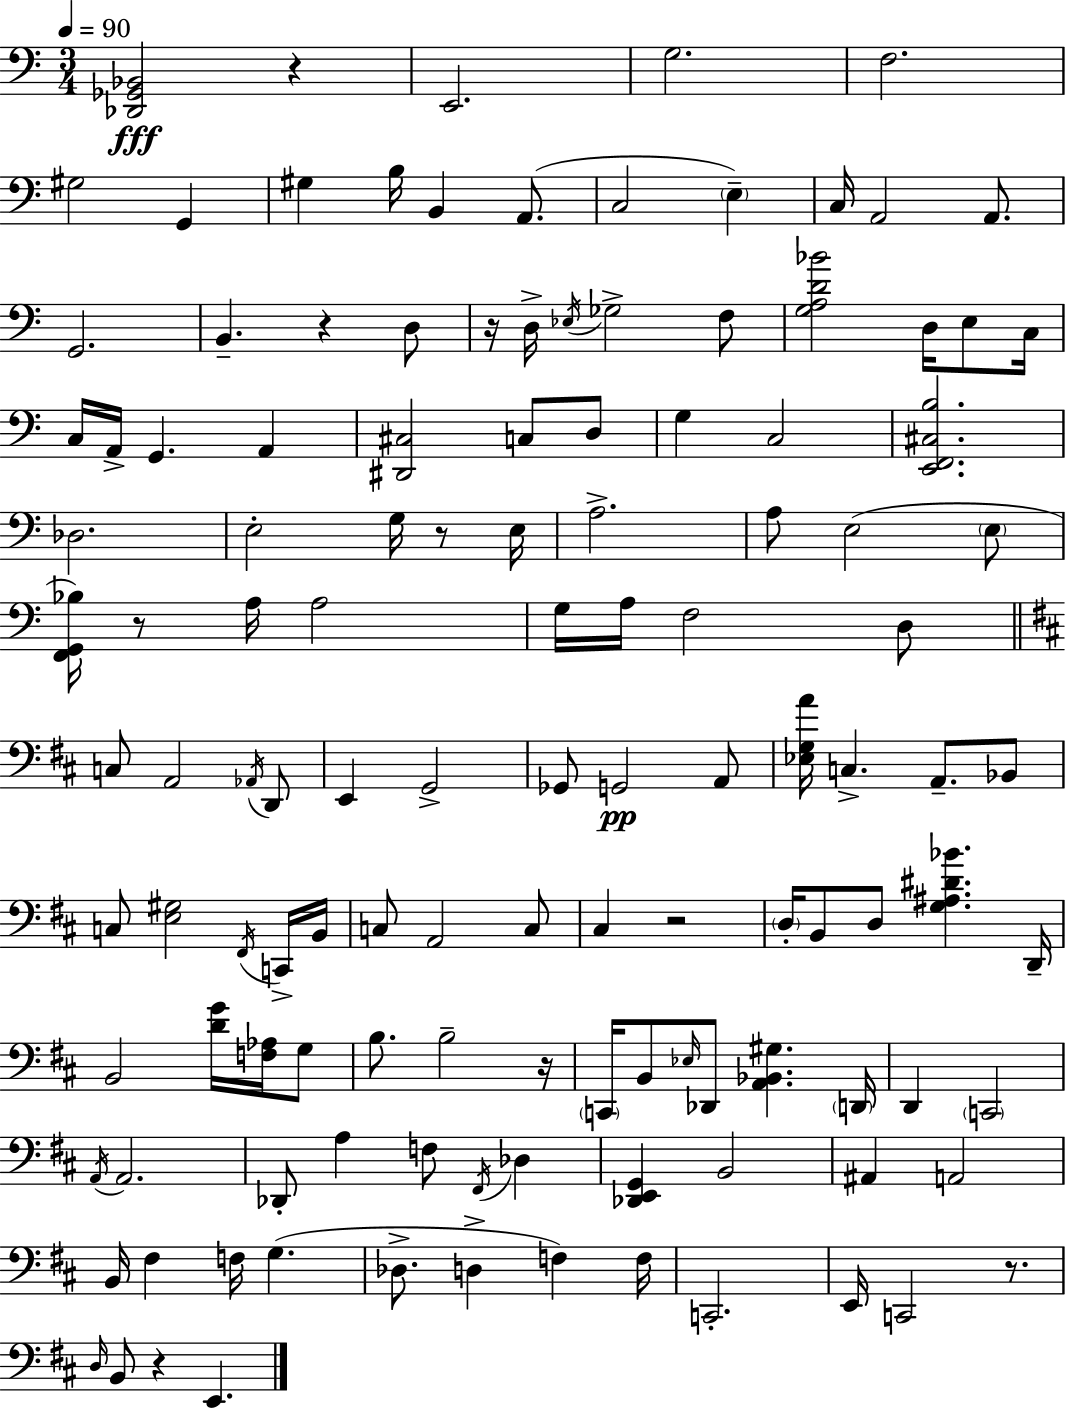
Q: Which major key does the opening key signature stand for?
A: C major